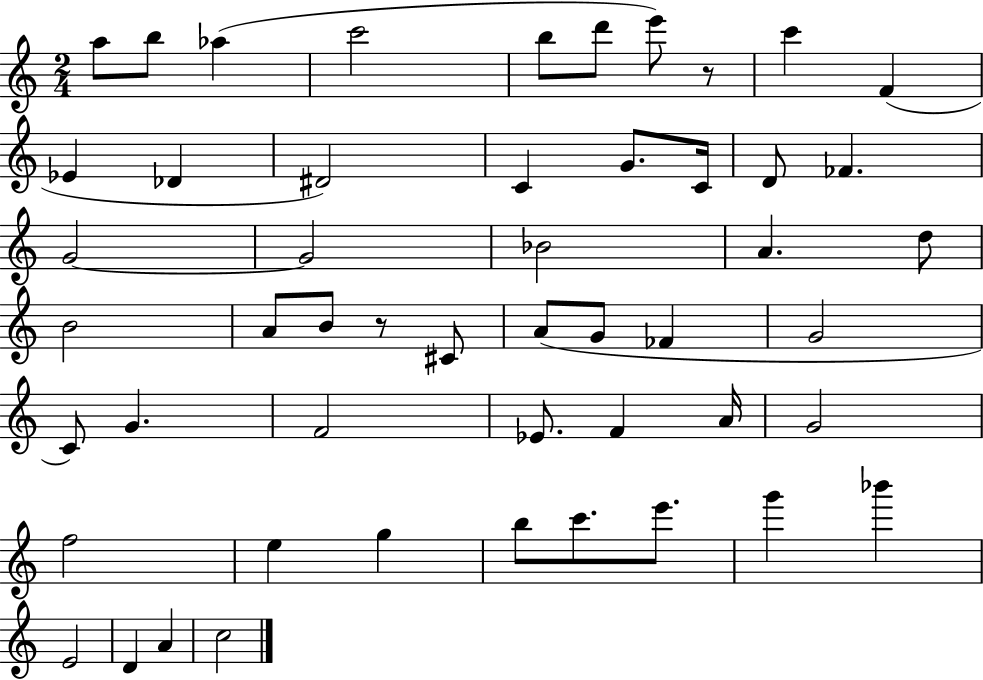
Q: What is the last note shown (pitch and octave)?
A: C5